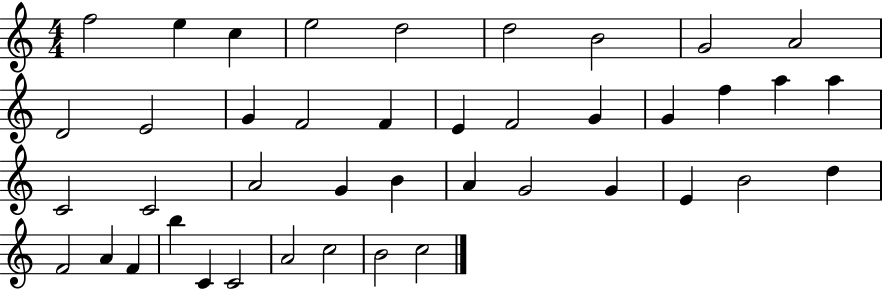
{
  \clef treble
  \numericTimeSignature
  \time 4/4
  \key c \major
  f''2 e''4 c''4 | e''2 d''2 | d''2 b'2 | g'2 a'2 | \break d'2 e'2 | g'4 f'2 f'4 | e'4 f'2 g'4 | g'4 f''4 a''4 a''4 | \break c'2 c'2 | a'2 g'4 b'4 | a'4 g'2 g'4 | e'4 b'2 d''4 | \break f'2 a'4 f'4 | b''4 c'4 c'2 | a'2 c''2 | b'2 c''2 | \break \bar "|."
}